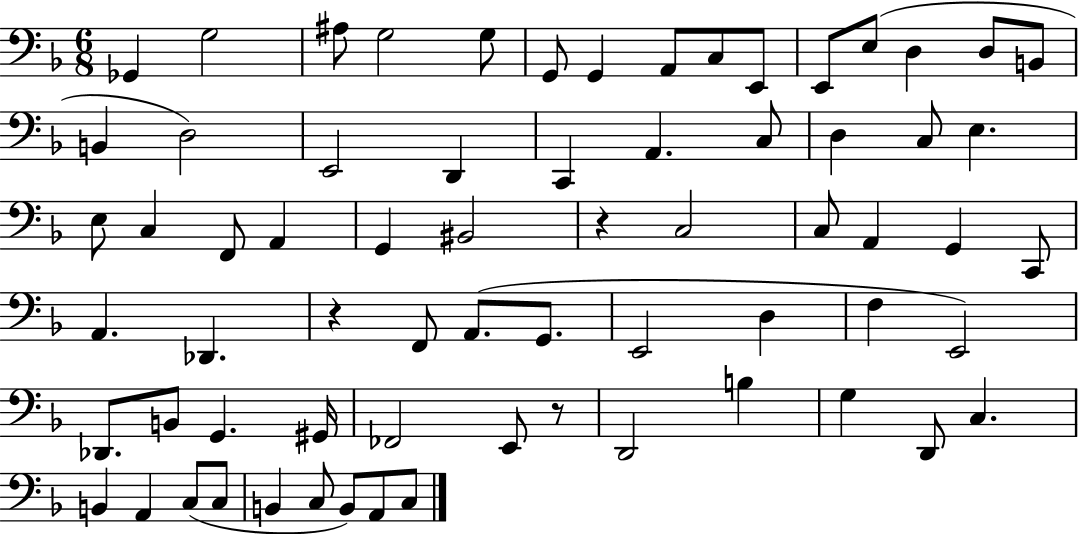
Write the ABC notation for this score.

X:1
T:
M:6/8
L:1/8
K:F clef=bass
_G,,2 =G,4 | ^A, G,4 G, | G,, G,,2 A,, C, E,, | E,, (E, D,2 D, =B,, |
=B,,2 D,4) | E,,4 D,,2 | C,,2 A,,3 C, | D,2 C, E,3 |
E, C,2 F,, A,,2 | G,,2 ^B,,4 | z2 C,4 | C, A,,2 G,,2 C,, |
A,,3 _D,,3 | z2 F,, (A,,3/2 G,,3/2 | E,,4 D,2 | F,2 E,,4) |
_D,,3/2 =B,, G,,3 ^G,,/2 | _F,,4 E,, z | D,,4 =B,2 | G,2 D,, C,3 |
=B,,2 A,,2 (C, C, | =B,,2 C, =B,,) A,, C, |]